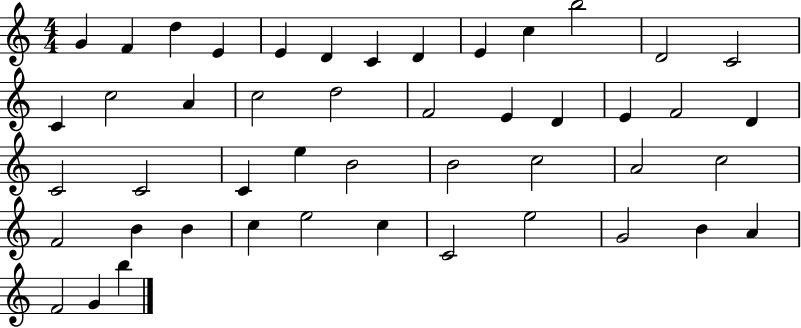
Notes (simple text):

G4/q F4/q D5/q E4/q E4/q D4/q C4/q D4/q E4/q C5/q B5/h D4/h C4/h C4/q C5/h A4/q C5/h D5/h F4/h E4/q D4/q E4/q F4/h D4/q C4/h C4/h C4/q E5/q B4/h B4/h C5/h A4/h C5/h F4/h B4/q B4/q C5/q E5/h C5/q C4/h E5/h G4/h B4/q A4/q F4/h G4/q B5/q